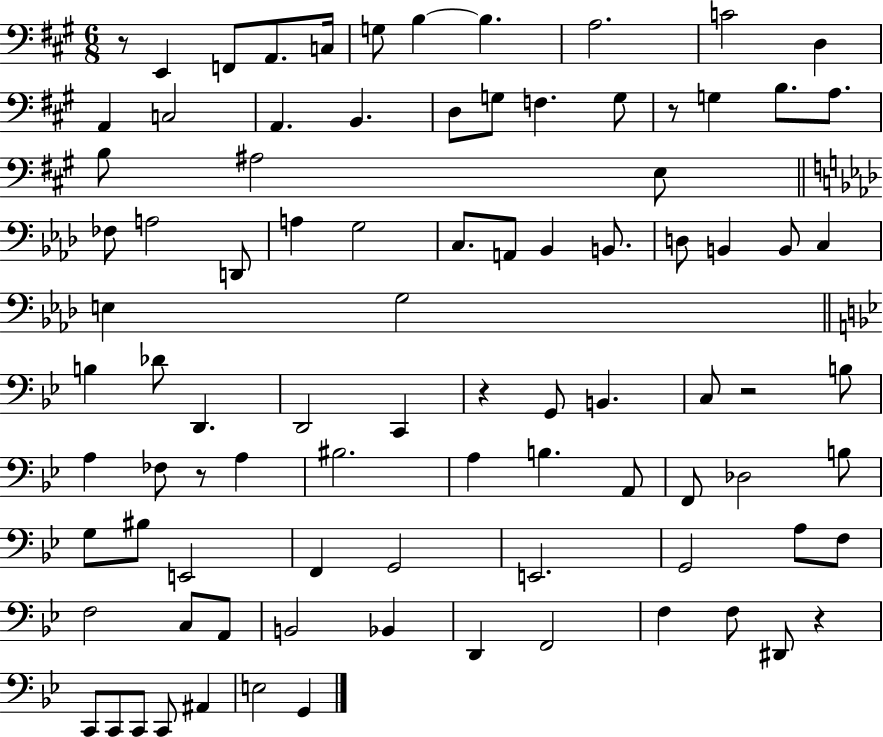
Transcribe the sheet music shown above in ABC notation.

X:1
T:
M:6/8
L:1/8
K:A clef=bass
z E,,2 =F,, A,,3/2 =C,/2 | =G, B,2- B,3 | A,6 | =C4 D,2 |
A,,2 =C,4 | A,,3 B,,3 | D, =G, =F,3 =G, | z =G,2 B,3/2 A,3/2 |
B, ^A,4 E, ||
K:Ab clef=bass
_F, =A,4 =D,, | =A,2 G,4 | C,3/2 =A,, B,,2 =B,,3/2 | =D, =B,,2 =B,, C,2 |
=E,2 G,4 ||
K:Bb clef=bass
=B,2 _D =D,,3 | D,,4 C,,2 | z2 G,, =B,,3 | C, z4 =B, |
A,2 _F, z A,2 | ^B,6 | A,2 =B,3 A,, | F,, _D,4 =B, |
G, ^B, =E,,4 | F,,2 G,,4 | =E,,6 | G,,4 A, F, |
F,4 C, A,, | =B,,4 _B,,2 | D,,2 F,,4 | F,2 F, ^D,, z2 |
C,, C,, C,, C,, ^A,,2 | =E,4 G,,2 |]